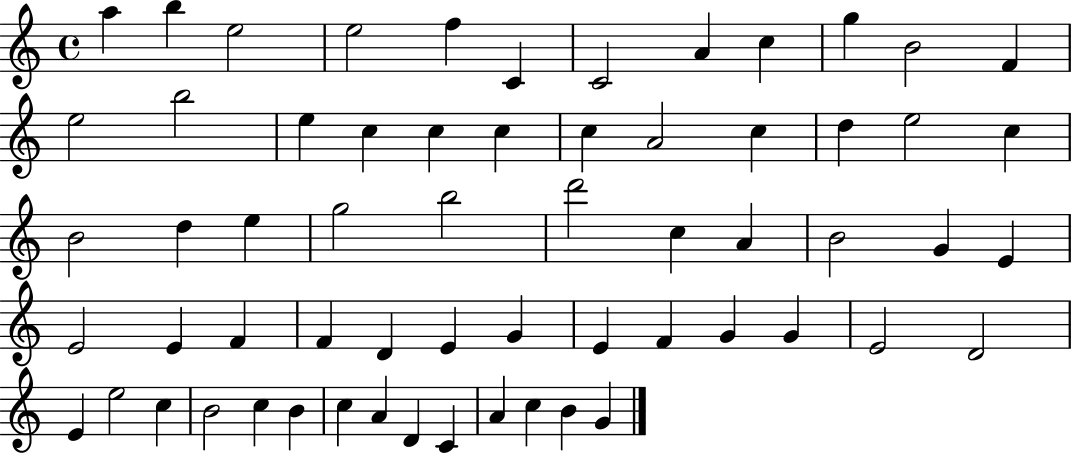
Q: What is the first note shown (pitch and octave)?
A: A5